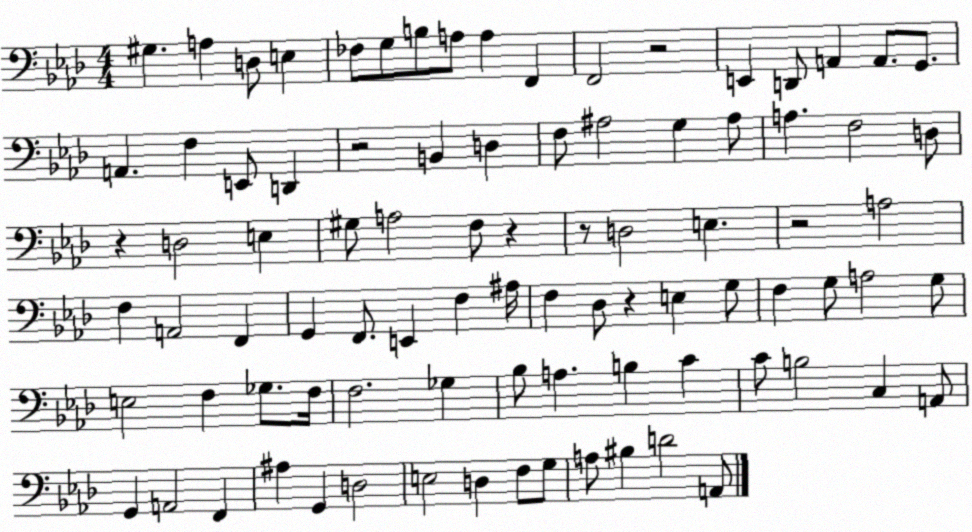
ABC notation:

X:1
T:
M:4/4
L:1/8
K:Ab clef=bass
^G,3 =A,2 =D, =E,2 | _F, G, =B, =A, =A,2 =F,,2 | F,,4 z4 | =E,,2 =D,, =A,,2 =A,,3/2 G,,3/2 |
=A,,3 F,2 =E,, =D,,2 | z4 =B,,2 =D,2 | F, ^A,4 G,2 ^A, | =A,3 F,4 =D, |
z2 =D,4 =E,2 | ^G, =A,4 F, z2 | z =D,4 =E,3 | z4 =A,4 |
F,2 =A,,4 F,,2 | G,,2 F,,3/2 =E,,2 F,2 ^A,/2 | F,2 D, z2 =E,2 G, | F,2 G, =A,4 G, |
=E,4 F,2 _G,3/2 F,/2 | F,6 _G,2 | B, =A,3 =B,2 C2 | C =B,4 C,2 =A,, |
G,,2 =A,,4 F,,2 | ^A,2 G,,2 =D,4 | =E,4 =D,2 F, G, | =A, ^B,2 =D4 =A,, |]